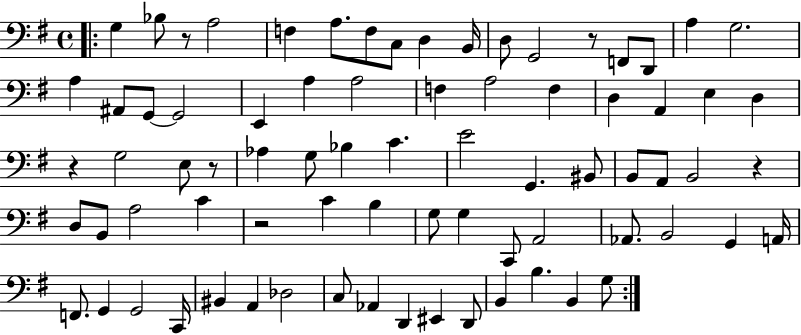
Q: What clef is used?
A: bass